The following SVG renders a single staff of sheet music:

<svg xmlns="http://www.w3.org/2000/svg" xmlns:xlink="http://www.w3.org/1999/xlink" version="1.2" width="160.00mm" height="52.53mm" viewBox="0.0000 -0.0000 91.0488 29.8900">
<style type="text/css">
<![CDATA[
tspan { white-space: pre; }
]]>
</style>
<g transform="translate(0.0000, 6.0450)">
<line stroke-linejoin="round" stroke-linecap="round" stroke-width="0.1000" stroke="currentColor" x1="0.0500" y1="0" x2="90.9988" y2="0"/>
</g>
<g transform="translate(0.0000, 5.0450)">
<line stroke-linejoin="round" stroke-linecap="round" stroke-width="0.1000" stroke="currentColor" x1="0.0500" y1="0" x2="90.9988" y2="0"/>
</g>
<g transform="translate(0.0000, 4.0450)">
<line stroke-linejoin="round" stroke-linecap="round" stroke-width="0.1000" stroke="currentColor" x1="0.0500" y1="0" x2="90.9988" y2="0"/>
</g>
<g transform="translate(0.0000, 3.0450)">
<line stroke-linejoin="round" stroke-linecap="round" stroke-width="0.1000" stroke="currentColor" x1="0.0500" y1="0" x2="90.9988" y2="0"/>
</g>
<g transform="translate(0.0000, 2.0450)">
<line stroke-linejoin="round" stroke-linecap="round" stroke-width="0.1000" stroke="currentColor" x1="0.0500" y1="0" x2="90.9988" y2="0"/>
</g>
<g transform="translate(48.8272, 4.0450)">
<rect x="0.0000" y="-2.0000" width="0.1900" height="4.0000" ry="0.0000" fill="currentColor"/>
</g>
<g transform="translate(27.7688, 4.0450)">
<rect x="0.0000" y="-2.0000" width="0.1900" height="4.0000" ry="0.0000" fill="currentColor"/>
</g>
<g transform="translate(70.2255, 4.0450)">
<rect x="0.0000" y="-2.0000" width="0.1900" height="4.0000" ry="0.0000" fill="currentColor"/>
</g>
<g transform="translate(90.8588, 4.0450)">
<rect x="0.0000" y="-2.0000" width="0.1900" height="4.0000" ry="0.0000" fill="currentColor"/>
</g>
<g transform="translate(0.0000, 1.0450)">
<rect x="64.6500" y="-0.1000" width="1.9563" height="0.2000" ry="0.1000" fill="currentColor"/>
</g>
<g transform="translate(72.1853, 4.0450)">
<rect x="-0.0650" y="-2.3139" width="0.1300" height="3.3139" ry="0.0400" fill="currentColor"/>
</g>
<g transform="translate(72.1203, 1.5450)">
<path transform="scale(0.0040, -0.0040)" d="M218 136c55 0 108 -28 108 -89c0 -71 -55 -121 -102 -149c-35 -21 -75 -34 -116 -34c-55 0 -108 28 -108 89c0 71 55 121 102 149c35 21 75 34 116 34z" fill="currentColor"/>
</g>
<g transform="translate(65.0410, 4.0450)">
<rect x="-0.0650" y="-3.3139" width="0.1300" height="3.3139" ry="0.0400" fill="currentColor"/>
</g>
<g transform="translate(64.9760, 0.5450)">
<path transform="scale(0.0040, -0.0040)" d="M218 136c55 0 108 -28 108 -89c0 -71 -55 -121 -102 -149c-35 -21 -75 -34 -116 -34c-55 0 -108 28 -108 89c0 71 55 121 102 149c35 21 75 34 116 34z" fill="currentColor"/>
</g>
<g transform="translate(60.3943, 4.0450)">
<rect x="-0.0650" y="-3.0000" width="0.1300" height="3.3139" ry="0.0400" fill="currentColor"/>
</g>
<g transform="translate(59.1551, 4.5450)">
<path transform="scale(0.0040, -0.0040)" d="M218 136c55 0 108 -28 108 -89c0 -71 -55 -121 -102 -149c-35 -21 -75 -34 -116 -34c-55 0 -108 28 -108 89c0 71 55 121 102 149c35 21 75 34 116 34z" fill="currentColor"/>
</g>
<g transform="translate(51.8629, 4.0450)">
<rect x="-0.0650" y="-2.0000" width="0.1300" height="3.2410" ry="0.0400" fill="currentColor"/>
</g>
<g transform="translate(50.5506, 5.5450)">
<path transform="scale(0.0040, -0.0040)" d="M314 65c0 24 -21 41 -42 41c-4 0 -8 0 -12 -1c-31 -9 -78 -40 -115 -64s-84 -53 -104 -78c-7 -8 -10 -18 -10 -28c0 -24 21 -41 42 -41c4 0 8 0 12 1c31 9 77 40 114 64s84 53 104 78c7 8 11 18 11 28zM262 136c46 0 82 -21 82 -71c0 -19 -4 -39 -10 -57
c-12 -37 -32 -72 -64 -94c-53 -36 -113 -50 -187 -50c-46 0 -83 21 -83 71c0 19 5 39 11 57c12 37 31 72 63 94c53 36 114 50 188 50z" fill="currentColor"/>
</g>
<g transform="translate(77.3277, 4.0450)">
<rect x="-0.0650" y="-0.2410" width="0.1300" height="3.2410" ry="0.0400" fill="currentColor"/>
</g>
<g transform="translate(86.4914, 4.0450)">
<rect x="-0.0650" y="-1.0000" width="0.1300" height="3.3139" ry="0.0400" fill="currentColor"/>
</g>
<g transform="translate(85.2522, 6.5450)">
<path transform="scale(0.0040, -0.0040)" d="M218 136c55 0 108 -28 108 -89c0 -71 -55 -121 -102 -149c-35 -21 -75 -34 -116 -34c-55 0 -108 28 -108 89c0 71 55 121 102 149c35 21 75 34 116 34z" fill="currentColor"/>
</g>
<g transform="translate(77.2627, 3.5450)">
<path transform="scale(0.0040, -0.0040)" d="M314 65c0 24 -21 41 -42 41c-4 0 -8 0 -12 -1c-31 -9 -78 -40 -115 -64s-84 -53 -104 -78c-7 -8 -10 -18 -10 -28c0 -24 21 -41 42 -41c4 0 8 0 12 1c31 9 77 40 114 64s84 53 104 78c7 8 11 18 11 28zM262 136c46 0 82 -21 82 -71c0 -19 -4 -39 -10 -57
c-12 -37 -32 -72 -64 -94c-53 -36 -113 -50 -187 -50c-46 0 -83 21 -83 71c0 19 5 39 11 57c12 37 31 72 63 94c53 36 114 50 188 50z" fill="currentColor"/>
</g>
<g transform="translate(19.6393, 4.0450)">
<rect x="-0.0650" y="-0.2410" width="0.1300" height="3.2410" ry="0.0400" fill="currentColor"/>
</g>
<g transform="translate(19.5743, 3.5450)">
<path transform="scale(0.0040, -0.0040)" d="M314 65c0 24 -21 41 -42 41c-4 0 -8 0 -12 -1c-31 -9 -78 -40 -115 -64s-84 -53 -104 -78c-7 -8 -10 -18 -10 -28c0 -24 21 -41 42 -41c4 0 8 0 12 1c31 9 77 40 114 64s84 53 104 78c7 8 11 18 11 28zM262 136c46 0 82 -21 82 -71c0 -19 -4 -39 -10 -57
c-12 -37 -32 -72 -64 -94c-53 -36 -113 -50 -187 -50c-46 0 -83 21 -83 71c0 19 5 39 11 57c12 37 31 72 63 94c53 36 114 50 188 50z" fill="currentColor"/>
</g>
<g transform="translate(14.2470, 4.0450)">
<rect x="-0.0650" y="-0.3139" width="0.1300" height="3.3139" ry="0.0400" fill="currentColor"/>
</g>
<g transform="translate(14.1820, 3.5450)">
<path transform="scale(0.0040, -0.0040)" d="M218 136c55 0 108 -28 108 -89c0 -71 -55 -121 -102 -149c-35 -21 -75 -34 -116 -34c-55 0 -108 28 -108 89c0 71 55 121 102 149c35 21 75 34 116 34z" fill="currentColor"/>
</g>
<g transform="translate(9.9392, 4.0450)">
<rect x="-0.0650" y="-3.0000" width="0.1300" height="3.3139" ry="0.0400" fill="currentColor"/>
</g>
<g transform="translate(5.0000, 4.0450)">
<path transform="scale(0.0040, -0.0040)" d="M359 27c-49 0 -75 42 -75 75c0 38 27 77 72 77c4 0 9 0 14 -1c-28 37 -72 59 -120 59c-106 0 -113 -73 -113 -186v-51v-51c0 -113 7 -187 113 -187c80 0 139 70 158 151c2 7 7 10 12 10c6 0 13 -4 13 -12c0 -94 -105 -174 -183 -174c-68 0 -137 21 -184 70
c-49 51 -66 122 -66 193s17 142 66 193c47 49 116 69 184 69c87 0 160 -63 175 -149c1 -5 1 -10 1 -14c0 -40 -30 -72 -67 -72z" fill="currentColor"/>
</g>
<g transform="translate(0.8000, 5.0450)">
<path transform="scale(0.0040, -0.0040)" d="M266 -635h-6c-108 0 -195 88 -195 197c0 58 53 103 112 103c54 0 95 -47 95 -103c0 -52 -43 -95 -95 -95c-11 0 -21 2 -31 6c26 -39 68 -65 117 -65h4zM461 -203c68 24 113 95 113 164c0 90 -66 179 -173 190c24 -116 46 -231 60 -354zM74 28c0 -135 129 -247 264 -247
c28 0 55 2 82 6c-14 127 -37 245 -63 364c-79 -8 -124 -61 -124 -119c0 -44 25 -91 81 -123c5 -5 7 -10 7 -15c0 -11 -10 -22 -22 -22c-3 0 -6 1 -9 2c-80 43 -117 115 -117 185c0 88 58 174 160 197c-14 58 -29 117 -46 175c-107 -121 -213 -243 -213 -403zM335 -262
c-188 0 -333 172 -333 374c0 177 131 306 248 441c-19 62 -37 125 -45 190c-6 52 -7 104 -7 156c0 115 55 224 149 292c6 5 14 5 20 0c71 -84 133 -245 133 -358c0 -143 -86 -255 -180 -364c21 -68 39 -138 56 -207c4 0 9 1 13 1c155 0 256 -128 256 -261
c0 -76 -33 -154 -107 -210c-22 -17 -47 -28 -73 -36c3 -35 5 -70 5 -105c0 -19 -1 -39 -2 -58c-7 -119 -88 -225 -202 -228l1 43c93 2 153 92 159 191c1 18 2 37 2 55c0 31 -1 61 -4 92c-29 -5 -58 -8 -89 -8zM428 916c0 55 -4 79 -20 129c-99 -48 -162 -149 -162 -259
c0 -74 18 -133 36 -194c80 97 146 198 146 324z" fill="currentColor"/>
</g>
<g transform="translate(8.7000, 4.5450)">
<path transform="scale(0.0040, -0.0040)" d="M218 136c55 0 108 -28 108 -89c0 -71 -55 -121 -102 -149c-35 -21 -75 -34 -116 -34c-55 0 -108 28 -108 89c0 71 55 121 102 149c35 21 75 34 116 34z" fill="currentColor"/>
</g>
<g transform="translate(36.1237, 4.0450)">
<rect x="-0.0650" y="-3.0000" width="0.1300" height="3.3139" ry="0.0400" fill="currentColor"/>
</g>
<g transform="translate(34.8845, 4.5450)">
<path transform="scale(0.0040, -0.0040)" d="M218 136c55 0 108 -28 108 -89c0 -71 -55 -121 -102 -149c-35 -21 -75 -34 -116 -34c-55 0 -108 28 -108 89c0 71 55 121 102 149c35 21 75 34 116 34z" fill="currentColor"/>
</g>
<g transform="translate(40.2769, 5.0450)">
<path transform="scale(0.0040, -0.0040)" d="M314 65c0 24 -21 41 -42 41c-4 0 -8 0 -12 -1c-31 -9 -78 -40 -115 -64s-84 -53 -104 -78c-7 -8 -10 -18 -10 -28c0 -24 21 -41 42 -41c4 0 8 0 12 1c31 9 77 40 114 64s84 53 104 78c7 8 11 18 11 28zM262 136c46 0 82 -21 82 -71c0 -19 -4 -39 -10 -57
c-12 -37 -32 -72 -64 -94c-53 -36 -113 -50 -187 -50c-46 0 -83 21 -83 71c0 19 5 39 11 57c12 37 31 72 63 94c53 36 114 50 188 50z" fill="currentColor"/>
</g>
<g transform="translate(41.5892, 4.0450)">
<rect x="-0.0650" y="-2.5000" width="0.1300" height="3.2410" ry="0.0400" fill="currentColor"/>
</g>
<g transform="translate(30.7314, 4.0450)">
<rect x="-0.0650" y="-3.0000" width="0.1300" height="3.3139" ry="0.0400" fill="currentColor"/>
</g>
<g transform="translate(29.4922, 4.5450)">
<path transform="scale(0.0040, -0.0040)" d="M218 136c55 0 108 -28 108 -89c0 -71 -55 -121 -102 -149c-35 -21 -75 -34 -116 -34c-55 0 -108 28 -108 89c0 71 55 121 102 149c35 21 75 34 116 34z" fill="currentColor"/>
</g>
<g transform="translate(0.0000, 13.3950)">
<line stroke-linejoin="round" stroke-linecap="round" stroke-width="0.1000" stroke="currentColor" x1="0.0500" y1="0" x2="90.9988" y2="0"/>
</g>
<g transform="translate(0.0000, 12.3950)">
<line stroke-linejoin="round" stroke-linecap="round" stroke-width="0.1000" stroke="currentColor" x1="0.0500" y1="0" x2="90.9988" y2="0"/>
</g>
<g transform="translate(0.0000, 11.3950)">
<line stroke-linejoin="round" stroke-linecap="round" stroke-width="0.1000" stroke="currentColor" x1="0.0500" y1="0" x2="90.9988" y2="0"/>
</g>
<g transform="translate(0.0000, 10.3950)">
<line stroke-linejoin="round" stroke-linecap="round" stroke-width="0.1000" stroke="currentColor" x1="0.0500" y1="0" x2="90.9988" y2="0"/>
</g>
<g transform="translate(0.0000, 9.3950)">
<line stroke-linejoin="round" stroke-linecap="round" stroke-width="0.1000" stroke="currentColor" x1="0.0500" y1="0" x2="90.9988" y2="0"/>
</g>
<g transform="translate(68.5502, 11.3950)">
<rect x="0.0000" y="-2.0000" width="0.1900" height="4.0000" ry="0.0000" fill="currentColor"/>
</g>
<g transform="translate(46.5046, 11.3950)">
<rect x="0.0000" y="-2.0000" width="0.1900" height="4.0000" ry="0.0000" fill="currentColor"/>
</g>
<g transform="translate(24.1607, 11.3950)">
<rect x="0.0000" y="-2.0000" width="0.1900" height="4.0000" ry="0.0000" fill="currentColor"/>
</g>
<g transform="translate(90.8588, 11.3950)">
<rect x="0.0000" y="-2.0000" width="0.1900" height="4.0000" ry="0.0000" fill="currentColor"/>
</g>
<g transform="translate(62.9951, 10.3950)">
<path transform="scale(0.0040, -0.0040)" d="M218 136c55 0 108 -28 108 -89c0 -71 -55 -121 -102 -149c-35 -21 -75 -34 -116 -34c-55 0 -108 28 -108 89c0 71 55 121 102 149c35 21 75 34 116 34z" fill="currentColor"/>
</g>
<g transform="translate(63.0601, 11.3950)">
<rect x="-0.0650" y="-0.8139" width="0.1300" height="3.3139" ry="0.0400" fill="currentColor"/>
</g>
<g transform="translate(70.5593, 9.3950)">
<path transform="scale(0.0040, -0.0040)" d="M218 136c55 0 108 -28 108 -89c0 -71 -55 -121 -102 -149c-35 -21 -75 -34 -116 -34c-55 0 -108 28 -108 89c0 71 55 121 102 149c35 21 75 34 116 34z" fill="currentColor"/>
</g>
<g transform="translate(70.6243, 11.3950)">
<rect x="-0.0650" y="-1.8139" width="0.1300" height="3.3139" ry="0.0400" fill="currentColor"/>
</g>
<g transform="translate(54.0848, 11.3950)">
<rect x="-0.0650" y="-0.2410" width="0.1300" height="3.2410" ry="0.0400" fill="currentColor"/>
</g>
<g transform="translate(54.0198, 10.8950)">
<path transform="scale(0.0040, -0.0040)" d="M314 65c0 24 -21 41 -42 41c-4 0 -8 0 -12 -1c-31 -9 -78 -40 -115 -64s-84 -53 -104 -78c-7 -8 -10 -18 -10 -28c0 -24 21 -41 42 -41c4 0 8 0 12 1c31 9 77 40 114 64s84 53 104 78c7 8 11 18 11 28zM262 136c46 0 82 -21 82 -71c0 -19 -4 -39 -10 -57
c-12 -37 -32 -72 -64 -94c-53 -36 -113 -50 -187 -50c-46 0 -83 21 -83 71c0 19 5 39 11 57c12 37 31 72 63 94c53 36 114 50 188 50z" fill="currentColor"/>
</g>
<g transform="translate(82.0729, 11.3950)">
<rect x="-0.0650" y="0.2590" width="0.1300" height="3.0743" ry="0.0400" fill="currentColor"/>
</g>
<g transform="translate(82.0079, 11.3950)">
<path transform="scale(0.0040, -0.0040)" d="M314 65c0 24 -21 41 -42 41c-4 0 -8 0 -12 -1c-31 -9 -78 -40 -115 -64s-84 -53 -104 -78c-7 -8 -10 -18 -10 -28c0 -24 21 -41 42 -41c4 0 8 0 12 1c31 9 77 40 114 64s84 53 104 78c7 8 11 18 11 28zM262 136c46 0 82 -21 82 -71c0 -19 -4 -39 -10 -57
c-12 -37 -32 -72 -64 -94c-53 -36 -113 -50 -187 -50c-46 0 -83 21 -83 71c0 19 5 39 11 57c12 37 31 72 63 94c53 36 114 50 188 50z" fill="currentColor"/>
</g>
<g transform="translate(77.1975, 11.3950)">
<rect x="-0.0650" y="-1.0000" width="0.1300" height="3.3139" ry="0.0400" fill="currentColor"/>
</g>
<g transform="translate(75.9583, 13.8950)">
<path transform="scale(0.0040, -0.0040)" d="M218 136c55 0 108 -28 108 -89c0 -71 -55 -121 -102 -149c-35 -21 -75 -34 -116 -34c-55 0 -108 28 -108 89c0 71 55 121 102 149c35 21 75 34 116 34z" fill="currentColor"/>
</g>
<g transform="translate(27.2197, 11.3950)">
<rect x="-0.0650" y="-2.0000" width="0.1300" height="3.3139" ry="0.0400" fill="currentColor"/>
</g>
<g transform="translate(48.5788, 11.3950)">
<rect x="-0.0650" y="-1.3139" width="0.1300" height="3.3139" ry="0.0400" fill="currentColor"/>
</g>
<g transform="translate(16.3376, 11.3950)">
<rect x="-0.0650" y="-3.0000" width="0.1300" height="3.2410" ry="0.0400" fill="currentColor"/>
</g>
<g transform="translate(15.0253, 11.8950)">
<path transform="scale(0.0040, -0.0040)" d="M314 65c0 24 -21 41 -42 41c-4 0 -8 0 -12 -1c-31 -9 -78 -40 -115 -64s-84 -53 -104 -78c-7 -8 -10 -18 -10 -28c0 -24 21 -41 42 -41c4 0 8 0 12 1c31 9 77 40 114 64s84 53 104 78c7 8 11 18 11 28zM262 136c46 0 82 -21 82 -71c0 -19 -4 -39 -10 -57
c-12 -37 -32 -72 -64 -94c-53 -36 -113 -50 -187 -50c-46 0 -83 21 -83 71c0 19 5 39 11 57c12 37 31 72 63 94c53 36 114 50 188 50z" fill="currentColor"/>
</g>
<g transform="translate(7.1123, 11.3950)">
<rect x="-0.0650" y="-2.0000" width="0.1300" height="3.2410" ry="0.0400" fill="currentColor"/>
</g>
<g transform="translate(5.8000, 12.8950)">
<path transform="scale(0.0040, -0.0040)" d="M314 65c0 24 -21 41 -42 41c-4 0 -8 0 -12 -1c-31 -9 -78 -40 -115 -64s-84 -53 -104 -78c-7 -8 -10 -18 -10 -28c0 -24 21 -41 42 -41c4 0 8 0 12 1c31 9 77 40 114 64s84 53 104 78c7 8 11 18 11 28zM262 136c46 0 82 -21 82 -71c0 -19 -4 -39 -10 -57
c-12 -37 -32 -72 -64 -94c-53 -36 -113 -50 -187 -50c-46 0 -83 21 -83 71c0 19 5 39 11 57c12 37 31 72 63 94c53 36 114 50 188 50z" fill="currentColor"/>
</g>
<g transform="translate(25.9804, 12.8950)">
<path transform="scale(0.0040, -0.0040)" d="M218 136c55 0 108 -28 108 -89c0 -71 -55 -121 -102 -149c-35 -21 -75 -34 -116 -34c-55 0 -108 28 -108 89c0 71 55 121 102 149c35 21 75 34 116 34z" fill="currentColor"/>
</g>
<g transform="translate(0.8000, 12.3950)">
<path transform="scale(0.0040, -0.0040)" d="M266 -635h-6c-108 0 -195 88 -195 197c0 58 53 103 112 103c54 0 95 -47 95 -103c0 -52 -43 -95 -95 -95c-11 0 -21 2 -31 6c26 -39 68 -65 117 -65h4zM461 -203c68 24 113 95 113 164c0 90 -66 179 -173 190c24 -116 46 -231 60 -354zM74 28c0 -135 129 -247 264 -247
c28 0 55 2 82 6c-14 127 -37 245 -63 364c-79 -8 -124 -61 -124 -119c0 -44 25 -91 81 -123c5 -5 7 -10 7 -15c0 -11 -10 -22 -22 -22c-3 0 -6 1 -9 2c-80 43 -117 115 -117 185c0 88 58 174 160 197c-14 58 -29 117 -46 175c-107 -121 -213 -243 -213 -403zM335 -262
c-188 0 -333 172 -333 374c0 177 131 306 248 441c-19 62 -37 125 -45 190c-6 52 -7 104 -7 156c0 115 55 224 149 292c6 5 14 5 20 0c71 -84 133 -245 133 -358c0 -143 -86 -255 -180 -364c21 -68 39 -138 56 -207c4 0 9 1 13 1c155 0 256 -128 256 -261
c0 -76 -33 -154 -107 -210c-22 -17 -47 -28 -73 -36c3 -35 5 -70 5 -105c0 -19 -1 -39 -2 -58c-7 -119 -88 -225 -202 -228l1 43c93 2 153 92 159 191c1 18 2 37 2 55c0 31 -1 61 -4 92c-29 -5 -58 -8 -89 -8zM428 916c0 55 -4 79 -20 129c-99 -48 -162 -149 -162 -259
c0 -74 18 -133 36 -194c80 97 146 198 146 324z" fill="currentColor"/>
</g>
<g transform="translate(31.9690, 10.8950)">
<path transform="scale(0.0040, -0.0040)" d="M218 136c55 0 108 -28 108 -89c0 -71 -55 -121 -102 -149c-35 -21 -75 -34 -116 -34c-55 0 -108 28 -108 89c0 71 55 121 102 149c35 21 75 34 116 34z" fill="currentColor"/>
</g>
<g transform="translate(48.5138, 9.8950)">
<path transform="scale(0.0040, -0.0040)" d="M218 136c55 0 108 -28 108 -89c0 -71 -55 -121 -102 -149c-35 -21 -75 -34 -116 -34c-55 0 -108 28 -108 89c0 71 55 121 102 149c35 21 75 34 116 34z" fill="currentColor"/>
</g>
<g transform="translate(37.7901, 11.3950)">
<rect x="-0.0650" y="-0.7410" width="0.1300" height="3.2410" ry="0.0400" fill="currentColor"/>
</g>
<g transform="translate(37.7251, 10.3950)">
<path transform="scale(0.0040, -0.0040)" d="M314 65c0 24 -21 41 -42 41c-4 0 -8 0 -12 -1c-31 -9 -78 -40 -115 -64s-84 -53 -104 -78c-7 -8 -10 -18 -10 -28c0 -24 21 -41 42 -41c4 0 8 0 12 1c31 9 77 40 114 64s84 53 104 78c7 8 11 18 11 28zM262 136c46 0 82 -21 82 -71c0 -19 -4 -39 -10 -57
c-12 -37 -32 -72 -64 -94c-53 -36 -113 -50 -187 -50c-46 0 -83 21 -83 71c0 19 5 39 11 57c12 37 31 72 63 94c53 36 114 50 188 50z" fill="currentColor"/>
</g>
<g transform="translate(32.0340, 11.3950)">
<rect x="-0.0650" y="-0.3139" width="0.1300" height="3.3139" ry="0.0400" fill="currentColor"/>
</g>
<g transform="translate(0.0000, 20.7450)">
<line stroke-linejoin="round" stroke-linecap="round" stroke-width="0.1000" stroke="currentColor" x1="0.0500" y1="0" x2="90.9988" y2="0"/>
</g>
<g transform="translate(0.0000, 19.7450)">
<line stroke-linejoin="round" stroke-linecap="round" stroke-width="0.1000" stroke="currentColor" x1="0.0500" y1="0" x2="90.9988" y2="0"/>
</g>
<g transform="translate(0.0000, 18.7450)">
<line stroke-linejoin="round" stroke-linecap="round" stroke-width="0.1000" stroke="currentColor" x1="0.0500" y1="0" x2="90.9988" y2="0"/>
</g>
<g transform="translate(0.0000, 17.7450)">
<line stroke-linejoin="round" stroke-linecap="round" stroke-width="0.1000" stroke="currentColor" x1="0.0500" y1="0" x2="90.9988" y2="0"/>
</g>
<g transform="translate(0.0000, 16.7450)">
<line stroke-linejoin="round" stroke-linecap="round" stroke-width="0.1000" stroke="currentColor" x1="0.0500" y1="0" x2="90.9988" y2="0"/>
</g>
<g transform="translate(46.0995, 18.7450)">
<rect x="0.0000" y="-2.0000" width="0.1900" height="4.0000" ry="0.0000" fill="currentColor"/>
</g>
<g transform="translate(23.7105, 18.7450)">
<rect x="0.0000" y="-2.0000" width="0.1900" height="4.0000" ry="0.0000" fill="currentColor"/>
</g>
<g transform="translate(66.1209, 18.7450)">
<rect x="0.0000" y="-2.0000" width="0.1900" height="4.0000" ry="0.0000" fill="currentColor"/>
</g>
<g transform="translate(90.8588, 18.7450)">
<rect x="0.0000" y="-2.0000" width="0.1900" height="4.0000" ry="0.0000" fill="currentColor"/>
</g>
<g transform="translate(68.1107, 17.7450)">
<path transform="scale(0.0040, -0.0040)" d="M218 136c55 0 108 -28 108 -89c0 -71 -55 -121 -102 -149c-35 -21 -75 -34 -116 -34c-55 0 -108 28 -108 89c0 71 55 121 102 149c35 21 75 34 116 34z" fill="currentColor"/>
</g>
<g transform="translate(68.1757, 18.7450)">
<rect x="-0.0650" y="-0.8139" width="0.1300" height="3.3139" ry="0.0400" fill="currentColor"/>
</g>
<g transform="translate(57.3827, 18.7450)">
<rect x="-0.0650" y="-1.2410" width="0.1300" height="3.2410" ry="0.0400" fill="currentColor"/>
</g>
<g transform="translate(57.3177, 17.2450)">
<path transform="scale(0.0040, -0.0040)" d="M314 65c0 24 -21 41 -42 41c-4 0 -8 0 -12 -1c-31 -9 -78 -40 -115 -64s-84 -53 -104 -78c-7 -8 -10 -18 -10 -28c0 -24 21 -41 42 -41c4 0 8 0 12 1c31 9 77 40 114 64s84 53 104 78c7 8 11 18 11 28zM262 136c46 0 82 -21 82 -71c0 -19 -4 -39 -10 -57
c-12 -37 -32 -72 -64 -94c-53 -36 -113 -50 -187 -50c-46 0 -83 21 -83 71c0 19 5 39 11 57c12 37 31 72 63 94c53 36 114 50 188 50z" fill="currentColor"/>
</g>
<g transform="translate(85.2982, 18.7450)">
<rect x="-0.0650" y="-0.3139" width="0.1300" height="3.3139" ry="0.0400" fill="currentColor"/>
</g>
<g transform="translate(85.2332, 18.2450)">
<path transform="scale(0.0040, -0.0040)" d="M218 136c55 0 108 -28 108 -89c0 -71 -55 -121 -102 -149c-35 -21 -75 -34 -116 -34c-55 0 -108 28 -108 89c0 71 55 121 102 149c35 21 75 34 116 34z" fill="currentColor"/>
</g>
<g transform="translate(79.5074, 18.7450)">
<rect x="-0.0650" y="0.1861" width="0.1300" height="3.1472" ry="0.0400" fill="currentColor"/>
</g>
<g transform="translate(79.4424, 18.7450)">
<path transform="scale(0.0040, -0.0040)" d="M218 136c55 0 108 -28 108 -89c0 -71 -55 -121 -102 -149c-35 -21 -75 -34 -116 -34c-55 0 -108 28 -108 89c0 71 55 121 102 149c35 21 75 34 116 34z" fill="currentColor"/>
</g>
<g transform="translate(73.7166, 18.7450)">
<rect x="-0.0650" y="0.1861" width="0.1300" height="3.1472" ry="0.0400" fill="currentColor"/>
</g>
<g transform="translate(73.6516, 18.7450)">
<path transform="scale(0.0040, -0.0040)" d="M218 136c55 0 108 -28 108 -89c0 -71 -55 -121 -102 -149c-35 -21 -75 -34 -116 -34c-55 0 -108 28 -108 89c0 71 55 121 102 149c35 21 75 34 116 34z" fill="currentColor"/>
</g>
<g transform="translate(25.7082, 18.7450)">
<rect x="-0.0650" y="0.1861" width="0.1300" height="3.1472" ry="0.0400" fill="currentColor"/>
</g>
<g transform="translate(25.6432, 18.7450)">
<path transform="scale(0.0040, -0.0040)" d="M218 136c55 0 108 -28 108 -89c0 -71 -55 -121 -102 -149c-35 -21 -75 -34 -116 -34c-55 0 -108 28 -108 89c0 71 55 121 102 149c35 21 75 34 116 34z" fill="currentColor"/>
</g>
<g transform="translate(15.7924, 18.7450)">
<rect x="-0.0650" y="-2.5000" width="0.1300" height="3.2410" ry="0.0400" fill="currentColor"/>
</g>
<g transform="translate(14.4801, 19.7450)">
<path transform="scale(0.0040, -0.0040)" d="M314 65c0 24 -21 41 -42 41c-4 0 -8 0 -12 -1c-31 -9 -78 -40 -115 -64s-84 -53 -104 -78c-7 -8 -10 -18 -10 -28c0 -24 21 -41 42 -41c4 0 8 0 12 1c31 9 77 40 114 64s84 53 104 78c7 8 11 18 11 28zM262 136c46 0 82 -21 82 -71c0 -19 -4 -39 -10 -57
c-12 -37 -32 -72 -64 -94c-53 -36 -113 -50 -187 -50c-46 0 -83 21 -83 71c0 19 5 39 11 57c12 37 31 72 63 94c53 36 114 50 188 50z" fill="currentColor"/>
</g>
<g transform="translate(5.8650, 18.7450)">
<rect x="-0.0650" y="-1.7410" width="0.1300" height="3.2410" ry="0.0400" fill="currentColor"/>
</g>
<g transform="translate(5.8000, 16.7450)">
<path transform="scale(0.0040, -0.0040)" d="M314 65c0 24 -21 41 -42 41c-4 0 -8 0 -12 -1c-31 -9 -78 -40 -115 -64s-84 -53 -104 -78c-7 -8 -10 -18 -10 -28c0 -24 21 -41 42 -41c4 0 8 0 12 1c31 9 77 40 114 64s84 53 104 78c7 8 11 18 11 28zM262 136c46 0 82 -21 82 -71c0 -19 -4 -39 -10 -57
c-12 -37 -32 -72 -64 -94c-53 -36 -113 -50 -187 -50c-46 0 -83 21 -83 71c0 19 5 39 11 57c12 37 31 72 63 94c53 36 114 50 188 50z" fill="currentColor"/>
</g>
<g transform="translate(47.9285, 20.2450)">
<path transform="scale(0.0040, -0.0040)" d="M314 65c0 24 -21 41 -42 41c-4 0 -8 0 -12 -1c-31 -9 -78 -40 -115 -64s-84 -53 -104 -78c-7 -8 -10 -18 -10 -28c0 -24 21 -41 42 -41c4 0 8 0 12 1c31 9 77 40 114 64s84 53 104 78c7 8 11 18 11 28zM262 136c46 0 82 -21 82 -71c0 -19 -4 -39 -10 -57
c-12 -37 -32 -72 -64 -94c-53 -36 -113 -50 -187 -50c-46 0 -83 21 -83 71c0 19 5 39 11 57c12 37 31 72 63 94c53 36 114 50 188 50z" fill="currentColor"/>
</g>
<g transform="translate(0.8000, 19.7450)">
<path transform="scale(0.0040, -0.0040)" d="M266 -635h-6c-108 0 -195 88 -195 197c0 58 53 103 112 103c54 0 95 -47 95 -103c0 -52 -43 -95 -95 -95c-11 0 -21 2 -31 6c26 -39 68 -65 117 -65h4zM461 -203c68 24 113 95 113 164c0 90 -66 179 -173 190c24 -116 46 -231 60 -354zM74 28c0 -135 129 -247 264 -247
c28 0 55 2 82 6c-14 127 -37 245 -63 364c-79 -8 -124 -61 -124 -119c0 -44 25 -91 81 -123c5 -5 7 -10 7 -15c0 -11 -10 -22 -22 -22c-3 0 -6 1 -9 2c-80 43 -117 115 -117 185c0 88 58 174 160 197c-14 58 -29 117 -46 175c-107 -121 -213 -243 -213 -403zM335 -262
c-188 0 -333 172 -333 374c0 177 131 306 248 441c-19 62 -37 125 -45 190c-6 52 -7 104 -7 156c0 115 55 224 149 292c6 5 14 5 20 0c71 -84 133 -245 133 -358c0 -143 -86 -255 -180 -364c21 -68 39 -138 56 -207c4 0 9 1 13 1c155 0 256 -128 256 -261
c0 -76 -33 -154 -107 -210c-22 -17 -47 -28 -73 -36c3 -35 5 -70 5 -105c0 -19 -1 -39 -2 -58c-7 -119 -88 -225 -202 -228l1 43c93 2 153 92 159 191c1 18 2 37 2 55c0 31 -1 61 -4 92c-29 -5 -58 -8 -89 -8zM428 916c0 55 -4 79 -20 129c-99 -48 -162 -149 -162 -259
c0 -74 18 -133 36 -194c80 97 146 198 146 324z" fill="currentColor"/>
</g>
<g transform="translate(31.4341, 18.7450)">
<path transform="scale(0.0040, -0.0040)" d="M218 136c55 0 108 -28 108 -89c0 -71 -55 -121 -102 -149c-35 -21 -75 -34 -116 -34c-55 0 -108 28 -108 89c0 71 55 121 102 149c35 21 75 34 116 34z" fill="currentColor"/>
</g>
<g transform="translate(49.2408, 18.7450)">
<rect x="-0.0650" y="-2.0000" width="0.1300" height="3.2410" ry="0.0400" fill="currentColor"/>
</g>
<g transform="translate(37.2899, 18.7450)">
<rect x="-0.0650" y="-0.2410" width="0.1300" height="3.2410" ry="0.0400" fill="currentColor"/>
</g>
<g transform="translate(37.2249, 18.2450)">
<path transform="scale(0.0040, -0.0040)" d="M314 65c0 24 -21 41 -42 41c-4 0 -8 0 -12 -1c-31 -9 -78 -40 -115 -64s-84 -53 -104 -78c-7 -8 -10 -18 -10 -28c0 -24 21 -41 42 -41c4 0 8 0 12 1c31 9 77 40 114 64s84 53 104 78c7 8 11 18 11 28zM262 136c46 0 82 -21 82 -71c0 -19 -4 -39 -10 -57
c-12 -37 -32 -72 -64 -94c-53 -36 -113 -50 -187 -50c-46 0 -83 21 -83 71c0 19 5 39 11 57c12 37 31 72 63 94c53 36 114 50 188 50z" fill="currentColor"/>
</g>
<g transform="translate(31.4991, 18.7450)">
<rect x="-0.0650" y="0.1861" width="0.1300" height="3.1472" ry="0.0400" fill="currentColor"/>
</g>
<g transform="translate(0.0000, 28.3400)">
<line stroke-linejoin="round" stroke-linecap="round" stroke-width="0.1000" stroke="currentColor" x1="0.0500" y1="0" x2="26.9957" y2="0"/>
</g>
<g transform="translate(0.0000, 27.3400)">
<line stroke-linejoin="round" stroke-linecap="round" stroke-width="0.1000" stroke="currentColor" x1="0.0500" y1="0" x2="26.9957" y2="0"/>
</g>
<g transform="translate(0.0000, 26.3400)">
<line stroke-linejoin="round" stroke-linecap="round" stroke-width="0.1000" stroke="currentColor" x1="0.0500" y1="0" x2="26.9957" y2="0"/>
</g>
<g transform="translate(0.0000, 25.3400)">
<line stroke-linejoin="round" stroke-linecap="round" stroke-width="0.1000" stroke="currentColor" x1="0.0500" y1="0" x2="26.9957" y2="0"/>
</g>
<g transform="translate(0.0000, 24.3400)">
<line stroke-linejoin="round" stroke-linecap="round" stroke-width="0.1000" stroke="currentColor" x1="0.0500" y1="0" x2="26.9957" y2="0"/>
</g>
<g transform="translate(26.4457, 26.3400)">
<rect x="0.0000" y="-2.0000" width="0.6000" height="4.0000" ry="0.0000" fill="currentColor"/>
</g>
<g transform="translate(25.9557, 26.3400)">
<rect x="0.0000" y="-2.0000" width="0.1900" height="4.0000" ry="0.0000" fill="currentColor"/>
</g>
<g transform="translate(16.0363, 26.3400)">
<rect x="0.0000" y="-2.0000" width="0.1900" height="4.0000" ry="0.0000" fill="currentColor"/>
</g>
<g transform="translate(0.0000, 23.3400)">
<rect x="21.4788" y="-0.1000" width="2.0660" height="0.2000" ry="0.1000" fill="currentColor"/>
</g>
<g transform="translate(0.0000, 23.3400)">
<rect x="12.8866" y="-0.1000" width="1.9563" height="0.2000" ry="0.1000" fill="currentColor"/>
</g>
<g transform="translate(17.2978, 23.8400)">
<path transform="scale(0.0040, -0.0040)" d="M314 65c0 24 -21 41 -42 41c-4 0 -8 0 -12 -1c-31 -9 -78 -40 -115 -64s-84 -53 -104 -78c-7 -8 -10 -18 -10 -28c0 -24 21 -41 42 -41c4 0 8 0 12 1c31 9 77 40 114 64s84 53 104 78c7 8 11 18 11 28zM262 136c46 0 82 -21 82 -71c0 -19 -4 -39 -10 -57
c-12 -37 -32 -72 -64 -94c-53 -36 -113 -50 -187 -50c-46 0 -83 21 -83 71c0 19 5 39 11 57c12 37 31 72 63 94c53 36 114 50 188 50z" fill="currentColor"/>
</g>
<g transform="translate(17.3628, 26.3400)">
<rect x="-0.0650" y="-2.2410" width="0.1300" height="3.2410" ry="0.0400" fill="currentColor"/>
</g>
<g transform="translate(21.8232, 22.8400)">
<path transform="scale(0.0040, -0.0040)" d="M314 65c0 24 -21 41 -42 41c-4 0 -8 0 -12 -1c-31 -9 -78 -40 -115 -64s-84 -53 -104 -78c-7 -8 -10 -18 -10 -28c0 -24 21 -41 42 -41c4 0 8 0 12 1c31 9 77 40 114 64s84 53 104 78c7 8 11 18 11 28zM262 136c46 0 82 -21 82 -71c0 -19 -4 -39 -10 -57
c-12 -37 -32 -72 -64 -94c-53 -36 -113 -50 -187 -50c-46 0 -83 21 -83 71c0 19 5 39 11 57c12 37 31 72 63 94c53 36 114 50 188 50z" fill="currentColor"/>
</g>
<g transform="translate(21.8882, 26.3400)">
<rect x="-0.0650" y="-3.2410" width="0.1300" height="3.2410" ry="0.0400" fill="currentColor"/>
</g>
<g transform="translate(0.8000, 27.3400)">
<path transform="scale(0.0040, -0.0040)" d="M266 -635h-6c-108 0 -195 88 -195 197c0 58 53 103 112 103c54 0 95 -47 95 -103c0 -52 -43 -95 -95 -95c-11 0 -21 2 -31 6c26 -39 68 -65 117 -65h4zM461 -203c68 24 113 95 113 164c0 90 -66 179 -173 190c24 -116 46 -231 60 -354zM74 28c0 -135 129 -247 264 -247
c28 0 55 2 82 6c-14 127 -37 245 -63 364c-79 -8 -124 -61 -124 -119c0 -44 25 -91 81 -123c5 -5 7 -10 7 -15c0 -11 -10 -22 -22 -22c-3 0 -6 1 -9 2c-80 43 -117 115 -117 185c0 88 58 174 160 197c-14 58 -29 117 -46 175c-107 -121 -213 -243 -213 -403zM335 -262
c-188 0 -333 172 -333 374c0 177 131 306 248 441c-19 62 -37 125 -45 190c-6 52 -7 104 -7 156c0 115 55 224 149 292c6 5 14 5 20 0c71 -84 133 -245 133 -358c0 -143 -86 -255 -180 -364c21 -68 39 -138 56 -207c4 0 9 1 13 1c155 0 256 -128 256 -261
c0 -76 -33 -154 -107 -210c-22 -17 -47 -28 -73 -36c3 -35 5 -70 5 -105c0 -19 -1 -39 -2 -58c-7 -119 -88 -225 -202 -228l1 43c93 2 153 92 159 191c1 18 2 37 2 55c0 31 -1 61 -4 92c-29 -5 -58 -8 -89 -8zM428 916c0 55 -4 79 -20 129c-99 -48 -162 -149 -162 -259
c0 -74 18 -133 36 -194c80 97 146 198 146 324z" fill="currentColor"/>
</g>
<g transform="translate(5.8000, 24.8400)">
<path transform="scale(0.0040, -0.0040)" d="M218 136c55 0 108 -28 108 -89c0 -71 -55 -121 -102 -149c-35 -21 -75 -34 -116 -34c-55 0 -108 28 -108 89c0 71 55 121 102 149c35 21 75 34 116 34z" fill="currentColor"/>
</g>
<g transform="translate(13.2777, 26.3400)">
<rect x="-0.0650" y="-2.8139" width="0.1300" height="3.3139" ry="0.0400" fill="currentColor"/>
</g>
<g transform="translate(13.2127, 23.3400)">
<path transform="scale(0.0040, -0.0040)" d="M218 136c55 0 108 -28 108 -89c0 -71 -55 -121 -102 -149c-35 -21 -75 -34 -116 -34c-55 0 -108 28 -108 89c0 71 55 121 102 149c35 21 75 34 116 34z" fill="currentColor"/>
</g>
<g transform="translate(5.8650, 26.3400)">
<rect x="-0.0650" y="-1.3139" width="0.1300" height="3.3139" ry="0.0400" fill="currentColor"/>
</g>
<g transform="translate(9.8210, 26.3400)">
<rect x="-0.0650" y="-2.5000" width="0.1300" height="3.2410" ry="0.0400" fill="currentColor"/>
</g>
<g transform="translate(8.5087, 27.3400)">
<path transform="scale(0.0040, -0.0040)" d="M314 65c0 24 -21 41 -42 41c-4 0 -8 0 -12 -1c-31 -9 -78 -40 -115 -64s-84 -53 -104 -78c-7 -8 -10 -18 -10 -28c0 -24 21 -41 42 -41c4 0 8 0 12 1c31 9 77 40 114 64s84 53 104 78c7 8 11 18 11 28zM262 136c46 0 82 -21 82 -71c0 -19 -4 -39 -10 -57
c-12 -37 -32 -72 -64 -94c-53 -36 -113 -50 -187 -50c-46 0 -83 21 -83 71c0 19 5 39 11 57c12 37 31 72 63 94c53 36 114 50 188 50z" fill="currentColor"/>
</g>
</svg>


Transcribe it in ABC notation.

X:1
T:
M:C
L:1/8
K:C
A2 c2 c4 | A2 A2 G4 | F4 A2 b2 | g2 c4 D2 |
F4 A4 | F2 c2 d4 | e2 c4 d2 | f2 D2 B4 |
f4 G4 | B2 B2 c4 | F4 e4 | d2 B2 B2 c2 |
e2 G4 a2 | g4 b4 |]